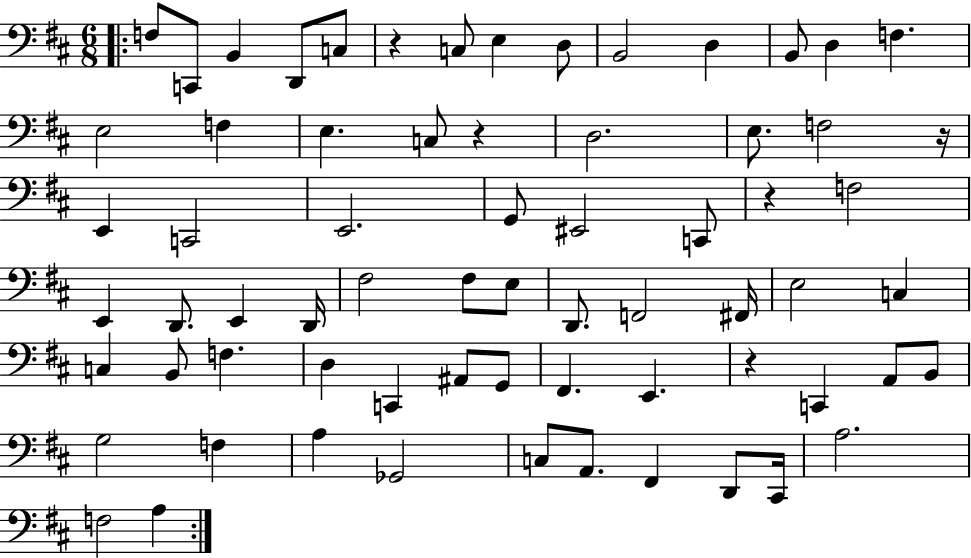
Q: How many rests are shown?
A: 5